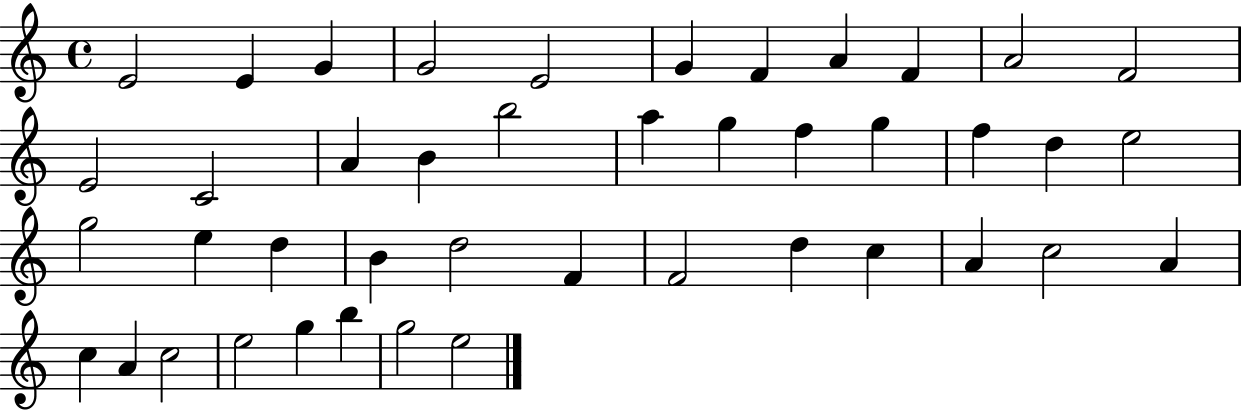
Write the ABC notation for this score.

X:1
T:
M:C
L:1/8
K:C
E4 E2 G2 | G4 E4 | G2 F2 A2 F2 | A4 F4 |
E4 C4 | A2 B2 b4 | a2 g2 f2 g2 | f2 d2 e4 |
g4 e2 d2 | B2 d4 F2 | F4 d2 c2 | A2 c4 A2 |
c2 A2 c4 | e4 g2 b2 | g4 e4 |]